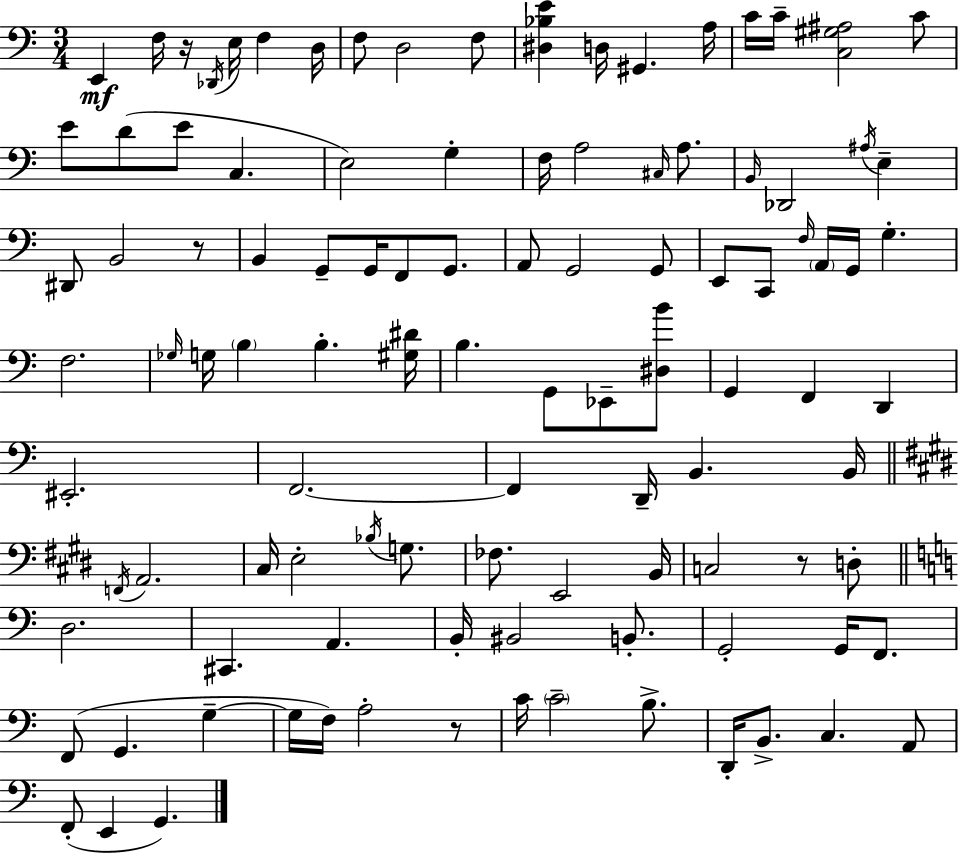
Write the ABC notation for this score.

X:1
T:
M:3/4
L:1/8
K:C clef=bass
!mf!E,,2 F,/2 z/2 {/_D,,/2} E,/2 F,2 =D,/2 | F, D,4 F, | [^D,_B,E]2 =D,/2 ^G,,3 A,/2 | C/2 !tenuto!C/2 [C,^G,^A,]4 C |
E (D E C,3 | E,4) .G,2 | F,/2 A,4 {^C,/2} A,3/2 | {B,,/2} _D,,4 {/^A,/2} !tenuto!E,2 |
^D,, B,,4 z | B,,2 !tenuto!G,, G,,/2 F,, G,,3/2 | A,, G,,4 G,, | E,, C,, {F,/2} A,,/2 G,,/2 .G,3 |
F,6 | {_G,/2} =G,/2 B,2 .B,3 [^G,^D]/2 | B,3 G,, !tenuto!_E,, [^D,B] | G,,2 F,,2 D,,2 |
.^E,,6 | F,,6- | F,,2 !tenuto!D,,/2 B,,3 B,,/2 ||
K:E clef=bass
{/=F,,/2} A,,6 | C,/2 .E,4 {/_B,/2} =G,3/2 | _F,3/2 E,,4 B,,/2 | =C,4 z .=D, ||
K:C clef=bass
D,6 | ^C,,3 A,,3 | .B,,/2 ^B,,4 .=B,,3/2 | .G,,4 G,,/2 F,,3/2 |
(F,, G,,3 !tenuto!G,2- | G,/2 F,/2) .A,4 z | C/2 !tenuto!C4 !accent!B,3/2 | .D,,/2 !accent!B,,3/2 C,3 A,, |
(.F,, E,,2 G,,3) |]